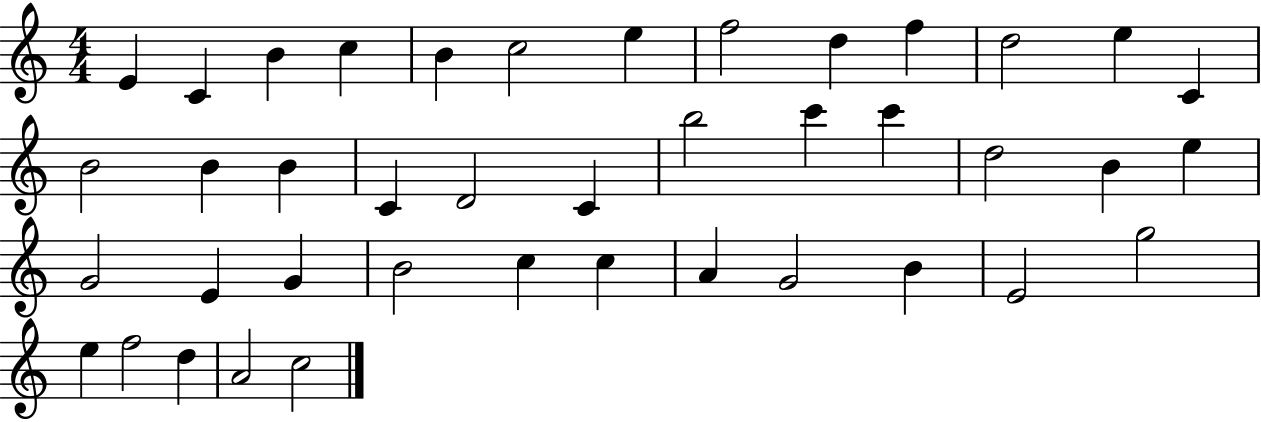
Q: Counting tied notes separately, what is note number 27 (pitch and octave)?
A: E4